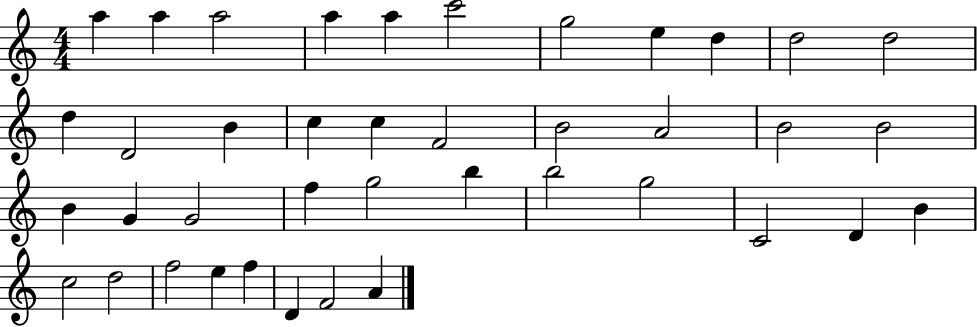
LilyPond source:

{
  \clef treble
  \numericTimeSignature
  \time 4/4
  \key c \major
  a''4 a''4 a''2 | a''4 a''4 c'''2 | g''2 e''4 d''4 | d''2 d''2 | \break d''4 d'2 b'4 | c''4 c''4 f'2 | b'2 a'2 | b'2 b'2 | \break b'4 g'4 g'2 | f''4 g''2 b''4 | b''2 g''2 | c'2 d'4 b'4 | \break c''2 d''2 | f''2 e''4 f''4 | d'4 f'2 a'4 | \bar "|."
}